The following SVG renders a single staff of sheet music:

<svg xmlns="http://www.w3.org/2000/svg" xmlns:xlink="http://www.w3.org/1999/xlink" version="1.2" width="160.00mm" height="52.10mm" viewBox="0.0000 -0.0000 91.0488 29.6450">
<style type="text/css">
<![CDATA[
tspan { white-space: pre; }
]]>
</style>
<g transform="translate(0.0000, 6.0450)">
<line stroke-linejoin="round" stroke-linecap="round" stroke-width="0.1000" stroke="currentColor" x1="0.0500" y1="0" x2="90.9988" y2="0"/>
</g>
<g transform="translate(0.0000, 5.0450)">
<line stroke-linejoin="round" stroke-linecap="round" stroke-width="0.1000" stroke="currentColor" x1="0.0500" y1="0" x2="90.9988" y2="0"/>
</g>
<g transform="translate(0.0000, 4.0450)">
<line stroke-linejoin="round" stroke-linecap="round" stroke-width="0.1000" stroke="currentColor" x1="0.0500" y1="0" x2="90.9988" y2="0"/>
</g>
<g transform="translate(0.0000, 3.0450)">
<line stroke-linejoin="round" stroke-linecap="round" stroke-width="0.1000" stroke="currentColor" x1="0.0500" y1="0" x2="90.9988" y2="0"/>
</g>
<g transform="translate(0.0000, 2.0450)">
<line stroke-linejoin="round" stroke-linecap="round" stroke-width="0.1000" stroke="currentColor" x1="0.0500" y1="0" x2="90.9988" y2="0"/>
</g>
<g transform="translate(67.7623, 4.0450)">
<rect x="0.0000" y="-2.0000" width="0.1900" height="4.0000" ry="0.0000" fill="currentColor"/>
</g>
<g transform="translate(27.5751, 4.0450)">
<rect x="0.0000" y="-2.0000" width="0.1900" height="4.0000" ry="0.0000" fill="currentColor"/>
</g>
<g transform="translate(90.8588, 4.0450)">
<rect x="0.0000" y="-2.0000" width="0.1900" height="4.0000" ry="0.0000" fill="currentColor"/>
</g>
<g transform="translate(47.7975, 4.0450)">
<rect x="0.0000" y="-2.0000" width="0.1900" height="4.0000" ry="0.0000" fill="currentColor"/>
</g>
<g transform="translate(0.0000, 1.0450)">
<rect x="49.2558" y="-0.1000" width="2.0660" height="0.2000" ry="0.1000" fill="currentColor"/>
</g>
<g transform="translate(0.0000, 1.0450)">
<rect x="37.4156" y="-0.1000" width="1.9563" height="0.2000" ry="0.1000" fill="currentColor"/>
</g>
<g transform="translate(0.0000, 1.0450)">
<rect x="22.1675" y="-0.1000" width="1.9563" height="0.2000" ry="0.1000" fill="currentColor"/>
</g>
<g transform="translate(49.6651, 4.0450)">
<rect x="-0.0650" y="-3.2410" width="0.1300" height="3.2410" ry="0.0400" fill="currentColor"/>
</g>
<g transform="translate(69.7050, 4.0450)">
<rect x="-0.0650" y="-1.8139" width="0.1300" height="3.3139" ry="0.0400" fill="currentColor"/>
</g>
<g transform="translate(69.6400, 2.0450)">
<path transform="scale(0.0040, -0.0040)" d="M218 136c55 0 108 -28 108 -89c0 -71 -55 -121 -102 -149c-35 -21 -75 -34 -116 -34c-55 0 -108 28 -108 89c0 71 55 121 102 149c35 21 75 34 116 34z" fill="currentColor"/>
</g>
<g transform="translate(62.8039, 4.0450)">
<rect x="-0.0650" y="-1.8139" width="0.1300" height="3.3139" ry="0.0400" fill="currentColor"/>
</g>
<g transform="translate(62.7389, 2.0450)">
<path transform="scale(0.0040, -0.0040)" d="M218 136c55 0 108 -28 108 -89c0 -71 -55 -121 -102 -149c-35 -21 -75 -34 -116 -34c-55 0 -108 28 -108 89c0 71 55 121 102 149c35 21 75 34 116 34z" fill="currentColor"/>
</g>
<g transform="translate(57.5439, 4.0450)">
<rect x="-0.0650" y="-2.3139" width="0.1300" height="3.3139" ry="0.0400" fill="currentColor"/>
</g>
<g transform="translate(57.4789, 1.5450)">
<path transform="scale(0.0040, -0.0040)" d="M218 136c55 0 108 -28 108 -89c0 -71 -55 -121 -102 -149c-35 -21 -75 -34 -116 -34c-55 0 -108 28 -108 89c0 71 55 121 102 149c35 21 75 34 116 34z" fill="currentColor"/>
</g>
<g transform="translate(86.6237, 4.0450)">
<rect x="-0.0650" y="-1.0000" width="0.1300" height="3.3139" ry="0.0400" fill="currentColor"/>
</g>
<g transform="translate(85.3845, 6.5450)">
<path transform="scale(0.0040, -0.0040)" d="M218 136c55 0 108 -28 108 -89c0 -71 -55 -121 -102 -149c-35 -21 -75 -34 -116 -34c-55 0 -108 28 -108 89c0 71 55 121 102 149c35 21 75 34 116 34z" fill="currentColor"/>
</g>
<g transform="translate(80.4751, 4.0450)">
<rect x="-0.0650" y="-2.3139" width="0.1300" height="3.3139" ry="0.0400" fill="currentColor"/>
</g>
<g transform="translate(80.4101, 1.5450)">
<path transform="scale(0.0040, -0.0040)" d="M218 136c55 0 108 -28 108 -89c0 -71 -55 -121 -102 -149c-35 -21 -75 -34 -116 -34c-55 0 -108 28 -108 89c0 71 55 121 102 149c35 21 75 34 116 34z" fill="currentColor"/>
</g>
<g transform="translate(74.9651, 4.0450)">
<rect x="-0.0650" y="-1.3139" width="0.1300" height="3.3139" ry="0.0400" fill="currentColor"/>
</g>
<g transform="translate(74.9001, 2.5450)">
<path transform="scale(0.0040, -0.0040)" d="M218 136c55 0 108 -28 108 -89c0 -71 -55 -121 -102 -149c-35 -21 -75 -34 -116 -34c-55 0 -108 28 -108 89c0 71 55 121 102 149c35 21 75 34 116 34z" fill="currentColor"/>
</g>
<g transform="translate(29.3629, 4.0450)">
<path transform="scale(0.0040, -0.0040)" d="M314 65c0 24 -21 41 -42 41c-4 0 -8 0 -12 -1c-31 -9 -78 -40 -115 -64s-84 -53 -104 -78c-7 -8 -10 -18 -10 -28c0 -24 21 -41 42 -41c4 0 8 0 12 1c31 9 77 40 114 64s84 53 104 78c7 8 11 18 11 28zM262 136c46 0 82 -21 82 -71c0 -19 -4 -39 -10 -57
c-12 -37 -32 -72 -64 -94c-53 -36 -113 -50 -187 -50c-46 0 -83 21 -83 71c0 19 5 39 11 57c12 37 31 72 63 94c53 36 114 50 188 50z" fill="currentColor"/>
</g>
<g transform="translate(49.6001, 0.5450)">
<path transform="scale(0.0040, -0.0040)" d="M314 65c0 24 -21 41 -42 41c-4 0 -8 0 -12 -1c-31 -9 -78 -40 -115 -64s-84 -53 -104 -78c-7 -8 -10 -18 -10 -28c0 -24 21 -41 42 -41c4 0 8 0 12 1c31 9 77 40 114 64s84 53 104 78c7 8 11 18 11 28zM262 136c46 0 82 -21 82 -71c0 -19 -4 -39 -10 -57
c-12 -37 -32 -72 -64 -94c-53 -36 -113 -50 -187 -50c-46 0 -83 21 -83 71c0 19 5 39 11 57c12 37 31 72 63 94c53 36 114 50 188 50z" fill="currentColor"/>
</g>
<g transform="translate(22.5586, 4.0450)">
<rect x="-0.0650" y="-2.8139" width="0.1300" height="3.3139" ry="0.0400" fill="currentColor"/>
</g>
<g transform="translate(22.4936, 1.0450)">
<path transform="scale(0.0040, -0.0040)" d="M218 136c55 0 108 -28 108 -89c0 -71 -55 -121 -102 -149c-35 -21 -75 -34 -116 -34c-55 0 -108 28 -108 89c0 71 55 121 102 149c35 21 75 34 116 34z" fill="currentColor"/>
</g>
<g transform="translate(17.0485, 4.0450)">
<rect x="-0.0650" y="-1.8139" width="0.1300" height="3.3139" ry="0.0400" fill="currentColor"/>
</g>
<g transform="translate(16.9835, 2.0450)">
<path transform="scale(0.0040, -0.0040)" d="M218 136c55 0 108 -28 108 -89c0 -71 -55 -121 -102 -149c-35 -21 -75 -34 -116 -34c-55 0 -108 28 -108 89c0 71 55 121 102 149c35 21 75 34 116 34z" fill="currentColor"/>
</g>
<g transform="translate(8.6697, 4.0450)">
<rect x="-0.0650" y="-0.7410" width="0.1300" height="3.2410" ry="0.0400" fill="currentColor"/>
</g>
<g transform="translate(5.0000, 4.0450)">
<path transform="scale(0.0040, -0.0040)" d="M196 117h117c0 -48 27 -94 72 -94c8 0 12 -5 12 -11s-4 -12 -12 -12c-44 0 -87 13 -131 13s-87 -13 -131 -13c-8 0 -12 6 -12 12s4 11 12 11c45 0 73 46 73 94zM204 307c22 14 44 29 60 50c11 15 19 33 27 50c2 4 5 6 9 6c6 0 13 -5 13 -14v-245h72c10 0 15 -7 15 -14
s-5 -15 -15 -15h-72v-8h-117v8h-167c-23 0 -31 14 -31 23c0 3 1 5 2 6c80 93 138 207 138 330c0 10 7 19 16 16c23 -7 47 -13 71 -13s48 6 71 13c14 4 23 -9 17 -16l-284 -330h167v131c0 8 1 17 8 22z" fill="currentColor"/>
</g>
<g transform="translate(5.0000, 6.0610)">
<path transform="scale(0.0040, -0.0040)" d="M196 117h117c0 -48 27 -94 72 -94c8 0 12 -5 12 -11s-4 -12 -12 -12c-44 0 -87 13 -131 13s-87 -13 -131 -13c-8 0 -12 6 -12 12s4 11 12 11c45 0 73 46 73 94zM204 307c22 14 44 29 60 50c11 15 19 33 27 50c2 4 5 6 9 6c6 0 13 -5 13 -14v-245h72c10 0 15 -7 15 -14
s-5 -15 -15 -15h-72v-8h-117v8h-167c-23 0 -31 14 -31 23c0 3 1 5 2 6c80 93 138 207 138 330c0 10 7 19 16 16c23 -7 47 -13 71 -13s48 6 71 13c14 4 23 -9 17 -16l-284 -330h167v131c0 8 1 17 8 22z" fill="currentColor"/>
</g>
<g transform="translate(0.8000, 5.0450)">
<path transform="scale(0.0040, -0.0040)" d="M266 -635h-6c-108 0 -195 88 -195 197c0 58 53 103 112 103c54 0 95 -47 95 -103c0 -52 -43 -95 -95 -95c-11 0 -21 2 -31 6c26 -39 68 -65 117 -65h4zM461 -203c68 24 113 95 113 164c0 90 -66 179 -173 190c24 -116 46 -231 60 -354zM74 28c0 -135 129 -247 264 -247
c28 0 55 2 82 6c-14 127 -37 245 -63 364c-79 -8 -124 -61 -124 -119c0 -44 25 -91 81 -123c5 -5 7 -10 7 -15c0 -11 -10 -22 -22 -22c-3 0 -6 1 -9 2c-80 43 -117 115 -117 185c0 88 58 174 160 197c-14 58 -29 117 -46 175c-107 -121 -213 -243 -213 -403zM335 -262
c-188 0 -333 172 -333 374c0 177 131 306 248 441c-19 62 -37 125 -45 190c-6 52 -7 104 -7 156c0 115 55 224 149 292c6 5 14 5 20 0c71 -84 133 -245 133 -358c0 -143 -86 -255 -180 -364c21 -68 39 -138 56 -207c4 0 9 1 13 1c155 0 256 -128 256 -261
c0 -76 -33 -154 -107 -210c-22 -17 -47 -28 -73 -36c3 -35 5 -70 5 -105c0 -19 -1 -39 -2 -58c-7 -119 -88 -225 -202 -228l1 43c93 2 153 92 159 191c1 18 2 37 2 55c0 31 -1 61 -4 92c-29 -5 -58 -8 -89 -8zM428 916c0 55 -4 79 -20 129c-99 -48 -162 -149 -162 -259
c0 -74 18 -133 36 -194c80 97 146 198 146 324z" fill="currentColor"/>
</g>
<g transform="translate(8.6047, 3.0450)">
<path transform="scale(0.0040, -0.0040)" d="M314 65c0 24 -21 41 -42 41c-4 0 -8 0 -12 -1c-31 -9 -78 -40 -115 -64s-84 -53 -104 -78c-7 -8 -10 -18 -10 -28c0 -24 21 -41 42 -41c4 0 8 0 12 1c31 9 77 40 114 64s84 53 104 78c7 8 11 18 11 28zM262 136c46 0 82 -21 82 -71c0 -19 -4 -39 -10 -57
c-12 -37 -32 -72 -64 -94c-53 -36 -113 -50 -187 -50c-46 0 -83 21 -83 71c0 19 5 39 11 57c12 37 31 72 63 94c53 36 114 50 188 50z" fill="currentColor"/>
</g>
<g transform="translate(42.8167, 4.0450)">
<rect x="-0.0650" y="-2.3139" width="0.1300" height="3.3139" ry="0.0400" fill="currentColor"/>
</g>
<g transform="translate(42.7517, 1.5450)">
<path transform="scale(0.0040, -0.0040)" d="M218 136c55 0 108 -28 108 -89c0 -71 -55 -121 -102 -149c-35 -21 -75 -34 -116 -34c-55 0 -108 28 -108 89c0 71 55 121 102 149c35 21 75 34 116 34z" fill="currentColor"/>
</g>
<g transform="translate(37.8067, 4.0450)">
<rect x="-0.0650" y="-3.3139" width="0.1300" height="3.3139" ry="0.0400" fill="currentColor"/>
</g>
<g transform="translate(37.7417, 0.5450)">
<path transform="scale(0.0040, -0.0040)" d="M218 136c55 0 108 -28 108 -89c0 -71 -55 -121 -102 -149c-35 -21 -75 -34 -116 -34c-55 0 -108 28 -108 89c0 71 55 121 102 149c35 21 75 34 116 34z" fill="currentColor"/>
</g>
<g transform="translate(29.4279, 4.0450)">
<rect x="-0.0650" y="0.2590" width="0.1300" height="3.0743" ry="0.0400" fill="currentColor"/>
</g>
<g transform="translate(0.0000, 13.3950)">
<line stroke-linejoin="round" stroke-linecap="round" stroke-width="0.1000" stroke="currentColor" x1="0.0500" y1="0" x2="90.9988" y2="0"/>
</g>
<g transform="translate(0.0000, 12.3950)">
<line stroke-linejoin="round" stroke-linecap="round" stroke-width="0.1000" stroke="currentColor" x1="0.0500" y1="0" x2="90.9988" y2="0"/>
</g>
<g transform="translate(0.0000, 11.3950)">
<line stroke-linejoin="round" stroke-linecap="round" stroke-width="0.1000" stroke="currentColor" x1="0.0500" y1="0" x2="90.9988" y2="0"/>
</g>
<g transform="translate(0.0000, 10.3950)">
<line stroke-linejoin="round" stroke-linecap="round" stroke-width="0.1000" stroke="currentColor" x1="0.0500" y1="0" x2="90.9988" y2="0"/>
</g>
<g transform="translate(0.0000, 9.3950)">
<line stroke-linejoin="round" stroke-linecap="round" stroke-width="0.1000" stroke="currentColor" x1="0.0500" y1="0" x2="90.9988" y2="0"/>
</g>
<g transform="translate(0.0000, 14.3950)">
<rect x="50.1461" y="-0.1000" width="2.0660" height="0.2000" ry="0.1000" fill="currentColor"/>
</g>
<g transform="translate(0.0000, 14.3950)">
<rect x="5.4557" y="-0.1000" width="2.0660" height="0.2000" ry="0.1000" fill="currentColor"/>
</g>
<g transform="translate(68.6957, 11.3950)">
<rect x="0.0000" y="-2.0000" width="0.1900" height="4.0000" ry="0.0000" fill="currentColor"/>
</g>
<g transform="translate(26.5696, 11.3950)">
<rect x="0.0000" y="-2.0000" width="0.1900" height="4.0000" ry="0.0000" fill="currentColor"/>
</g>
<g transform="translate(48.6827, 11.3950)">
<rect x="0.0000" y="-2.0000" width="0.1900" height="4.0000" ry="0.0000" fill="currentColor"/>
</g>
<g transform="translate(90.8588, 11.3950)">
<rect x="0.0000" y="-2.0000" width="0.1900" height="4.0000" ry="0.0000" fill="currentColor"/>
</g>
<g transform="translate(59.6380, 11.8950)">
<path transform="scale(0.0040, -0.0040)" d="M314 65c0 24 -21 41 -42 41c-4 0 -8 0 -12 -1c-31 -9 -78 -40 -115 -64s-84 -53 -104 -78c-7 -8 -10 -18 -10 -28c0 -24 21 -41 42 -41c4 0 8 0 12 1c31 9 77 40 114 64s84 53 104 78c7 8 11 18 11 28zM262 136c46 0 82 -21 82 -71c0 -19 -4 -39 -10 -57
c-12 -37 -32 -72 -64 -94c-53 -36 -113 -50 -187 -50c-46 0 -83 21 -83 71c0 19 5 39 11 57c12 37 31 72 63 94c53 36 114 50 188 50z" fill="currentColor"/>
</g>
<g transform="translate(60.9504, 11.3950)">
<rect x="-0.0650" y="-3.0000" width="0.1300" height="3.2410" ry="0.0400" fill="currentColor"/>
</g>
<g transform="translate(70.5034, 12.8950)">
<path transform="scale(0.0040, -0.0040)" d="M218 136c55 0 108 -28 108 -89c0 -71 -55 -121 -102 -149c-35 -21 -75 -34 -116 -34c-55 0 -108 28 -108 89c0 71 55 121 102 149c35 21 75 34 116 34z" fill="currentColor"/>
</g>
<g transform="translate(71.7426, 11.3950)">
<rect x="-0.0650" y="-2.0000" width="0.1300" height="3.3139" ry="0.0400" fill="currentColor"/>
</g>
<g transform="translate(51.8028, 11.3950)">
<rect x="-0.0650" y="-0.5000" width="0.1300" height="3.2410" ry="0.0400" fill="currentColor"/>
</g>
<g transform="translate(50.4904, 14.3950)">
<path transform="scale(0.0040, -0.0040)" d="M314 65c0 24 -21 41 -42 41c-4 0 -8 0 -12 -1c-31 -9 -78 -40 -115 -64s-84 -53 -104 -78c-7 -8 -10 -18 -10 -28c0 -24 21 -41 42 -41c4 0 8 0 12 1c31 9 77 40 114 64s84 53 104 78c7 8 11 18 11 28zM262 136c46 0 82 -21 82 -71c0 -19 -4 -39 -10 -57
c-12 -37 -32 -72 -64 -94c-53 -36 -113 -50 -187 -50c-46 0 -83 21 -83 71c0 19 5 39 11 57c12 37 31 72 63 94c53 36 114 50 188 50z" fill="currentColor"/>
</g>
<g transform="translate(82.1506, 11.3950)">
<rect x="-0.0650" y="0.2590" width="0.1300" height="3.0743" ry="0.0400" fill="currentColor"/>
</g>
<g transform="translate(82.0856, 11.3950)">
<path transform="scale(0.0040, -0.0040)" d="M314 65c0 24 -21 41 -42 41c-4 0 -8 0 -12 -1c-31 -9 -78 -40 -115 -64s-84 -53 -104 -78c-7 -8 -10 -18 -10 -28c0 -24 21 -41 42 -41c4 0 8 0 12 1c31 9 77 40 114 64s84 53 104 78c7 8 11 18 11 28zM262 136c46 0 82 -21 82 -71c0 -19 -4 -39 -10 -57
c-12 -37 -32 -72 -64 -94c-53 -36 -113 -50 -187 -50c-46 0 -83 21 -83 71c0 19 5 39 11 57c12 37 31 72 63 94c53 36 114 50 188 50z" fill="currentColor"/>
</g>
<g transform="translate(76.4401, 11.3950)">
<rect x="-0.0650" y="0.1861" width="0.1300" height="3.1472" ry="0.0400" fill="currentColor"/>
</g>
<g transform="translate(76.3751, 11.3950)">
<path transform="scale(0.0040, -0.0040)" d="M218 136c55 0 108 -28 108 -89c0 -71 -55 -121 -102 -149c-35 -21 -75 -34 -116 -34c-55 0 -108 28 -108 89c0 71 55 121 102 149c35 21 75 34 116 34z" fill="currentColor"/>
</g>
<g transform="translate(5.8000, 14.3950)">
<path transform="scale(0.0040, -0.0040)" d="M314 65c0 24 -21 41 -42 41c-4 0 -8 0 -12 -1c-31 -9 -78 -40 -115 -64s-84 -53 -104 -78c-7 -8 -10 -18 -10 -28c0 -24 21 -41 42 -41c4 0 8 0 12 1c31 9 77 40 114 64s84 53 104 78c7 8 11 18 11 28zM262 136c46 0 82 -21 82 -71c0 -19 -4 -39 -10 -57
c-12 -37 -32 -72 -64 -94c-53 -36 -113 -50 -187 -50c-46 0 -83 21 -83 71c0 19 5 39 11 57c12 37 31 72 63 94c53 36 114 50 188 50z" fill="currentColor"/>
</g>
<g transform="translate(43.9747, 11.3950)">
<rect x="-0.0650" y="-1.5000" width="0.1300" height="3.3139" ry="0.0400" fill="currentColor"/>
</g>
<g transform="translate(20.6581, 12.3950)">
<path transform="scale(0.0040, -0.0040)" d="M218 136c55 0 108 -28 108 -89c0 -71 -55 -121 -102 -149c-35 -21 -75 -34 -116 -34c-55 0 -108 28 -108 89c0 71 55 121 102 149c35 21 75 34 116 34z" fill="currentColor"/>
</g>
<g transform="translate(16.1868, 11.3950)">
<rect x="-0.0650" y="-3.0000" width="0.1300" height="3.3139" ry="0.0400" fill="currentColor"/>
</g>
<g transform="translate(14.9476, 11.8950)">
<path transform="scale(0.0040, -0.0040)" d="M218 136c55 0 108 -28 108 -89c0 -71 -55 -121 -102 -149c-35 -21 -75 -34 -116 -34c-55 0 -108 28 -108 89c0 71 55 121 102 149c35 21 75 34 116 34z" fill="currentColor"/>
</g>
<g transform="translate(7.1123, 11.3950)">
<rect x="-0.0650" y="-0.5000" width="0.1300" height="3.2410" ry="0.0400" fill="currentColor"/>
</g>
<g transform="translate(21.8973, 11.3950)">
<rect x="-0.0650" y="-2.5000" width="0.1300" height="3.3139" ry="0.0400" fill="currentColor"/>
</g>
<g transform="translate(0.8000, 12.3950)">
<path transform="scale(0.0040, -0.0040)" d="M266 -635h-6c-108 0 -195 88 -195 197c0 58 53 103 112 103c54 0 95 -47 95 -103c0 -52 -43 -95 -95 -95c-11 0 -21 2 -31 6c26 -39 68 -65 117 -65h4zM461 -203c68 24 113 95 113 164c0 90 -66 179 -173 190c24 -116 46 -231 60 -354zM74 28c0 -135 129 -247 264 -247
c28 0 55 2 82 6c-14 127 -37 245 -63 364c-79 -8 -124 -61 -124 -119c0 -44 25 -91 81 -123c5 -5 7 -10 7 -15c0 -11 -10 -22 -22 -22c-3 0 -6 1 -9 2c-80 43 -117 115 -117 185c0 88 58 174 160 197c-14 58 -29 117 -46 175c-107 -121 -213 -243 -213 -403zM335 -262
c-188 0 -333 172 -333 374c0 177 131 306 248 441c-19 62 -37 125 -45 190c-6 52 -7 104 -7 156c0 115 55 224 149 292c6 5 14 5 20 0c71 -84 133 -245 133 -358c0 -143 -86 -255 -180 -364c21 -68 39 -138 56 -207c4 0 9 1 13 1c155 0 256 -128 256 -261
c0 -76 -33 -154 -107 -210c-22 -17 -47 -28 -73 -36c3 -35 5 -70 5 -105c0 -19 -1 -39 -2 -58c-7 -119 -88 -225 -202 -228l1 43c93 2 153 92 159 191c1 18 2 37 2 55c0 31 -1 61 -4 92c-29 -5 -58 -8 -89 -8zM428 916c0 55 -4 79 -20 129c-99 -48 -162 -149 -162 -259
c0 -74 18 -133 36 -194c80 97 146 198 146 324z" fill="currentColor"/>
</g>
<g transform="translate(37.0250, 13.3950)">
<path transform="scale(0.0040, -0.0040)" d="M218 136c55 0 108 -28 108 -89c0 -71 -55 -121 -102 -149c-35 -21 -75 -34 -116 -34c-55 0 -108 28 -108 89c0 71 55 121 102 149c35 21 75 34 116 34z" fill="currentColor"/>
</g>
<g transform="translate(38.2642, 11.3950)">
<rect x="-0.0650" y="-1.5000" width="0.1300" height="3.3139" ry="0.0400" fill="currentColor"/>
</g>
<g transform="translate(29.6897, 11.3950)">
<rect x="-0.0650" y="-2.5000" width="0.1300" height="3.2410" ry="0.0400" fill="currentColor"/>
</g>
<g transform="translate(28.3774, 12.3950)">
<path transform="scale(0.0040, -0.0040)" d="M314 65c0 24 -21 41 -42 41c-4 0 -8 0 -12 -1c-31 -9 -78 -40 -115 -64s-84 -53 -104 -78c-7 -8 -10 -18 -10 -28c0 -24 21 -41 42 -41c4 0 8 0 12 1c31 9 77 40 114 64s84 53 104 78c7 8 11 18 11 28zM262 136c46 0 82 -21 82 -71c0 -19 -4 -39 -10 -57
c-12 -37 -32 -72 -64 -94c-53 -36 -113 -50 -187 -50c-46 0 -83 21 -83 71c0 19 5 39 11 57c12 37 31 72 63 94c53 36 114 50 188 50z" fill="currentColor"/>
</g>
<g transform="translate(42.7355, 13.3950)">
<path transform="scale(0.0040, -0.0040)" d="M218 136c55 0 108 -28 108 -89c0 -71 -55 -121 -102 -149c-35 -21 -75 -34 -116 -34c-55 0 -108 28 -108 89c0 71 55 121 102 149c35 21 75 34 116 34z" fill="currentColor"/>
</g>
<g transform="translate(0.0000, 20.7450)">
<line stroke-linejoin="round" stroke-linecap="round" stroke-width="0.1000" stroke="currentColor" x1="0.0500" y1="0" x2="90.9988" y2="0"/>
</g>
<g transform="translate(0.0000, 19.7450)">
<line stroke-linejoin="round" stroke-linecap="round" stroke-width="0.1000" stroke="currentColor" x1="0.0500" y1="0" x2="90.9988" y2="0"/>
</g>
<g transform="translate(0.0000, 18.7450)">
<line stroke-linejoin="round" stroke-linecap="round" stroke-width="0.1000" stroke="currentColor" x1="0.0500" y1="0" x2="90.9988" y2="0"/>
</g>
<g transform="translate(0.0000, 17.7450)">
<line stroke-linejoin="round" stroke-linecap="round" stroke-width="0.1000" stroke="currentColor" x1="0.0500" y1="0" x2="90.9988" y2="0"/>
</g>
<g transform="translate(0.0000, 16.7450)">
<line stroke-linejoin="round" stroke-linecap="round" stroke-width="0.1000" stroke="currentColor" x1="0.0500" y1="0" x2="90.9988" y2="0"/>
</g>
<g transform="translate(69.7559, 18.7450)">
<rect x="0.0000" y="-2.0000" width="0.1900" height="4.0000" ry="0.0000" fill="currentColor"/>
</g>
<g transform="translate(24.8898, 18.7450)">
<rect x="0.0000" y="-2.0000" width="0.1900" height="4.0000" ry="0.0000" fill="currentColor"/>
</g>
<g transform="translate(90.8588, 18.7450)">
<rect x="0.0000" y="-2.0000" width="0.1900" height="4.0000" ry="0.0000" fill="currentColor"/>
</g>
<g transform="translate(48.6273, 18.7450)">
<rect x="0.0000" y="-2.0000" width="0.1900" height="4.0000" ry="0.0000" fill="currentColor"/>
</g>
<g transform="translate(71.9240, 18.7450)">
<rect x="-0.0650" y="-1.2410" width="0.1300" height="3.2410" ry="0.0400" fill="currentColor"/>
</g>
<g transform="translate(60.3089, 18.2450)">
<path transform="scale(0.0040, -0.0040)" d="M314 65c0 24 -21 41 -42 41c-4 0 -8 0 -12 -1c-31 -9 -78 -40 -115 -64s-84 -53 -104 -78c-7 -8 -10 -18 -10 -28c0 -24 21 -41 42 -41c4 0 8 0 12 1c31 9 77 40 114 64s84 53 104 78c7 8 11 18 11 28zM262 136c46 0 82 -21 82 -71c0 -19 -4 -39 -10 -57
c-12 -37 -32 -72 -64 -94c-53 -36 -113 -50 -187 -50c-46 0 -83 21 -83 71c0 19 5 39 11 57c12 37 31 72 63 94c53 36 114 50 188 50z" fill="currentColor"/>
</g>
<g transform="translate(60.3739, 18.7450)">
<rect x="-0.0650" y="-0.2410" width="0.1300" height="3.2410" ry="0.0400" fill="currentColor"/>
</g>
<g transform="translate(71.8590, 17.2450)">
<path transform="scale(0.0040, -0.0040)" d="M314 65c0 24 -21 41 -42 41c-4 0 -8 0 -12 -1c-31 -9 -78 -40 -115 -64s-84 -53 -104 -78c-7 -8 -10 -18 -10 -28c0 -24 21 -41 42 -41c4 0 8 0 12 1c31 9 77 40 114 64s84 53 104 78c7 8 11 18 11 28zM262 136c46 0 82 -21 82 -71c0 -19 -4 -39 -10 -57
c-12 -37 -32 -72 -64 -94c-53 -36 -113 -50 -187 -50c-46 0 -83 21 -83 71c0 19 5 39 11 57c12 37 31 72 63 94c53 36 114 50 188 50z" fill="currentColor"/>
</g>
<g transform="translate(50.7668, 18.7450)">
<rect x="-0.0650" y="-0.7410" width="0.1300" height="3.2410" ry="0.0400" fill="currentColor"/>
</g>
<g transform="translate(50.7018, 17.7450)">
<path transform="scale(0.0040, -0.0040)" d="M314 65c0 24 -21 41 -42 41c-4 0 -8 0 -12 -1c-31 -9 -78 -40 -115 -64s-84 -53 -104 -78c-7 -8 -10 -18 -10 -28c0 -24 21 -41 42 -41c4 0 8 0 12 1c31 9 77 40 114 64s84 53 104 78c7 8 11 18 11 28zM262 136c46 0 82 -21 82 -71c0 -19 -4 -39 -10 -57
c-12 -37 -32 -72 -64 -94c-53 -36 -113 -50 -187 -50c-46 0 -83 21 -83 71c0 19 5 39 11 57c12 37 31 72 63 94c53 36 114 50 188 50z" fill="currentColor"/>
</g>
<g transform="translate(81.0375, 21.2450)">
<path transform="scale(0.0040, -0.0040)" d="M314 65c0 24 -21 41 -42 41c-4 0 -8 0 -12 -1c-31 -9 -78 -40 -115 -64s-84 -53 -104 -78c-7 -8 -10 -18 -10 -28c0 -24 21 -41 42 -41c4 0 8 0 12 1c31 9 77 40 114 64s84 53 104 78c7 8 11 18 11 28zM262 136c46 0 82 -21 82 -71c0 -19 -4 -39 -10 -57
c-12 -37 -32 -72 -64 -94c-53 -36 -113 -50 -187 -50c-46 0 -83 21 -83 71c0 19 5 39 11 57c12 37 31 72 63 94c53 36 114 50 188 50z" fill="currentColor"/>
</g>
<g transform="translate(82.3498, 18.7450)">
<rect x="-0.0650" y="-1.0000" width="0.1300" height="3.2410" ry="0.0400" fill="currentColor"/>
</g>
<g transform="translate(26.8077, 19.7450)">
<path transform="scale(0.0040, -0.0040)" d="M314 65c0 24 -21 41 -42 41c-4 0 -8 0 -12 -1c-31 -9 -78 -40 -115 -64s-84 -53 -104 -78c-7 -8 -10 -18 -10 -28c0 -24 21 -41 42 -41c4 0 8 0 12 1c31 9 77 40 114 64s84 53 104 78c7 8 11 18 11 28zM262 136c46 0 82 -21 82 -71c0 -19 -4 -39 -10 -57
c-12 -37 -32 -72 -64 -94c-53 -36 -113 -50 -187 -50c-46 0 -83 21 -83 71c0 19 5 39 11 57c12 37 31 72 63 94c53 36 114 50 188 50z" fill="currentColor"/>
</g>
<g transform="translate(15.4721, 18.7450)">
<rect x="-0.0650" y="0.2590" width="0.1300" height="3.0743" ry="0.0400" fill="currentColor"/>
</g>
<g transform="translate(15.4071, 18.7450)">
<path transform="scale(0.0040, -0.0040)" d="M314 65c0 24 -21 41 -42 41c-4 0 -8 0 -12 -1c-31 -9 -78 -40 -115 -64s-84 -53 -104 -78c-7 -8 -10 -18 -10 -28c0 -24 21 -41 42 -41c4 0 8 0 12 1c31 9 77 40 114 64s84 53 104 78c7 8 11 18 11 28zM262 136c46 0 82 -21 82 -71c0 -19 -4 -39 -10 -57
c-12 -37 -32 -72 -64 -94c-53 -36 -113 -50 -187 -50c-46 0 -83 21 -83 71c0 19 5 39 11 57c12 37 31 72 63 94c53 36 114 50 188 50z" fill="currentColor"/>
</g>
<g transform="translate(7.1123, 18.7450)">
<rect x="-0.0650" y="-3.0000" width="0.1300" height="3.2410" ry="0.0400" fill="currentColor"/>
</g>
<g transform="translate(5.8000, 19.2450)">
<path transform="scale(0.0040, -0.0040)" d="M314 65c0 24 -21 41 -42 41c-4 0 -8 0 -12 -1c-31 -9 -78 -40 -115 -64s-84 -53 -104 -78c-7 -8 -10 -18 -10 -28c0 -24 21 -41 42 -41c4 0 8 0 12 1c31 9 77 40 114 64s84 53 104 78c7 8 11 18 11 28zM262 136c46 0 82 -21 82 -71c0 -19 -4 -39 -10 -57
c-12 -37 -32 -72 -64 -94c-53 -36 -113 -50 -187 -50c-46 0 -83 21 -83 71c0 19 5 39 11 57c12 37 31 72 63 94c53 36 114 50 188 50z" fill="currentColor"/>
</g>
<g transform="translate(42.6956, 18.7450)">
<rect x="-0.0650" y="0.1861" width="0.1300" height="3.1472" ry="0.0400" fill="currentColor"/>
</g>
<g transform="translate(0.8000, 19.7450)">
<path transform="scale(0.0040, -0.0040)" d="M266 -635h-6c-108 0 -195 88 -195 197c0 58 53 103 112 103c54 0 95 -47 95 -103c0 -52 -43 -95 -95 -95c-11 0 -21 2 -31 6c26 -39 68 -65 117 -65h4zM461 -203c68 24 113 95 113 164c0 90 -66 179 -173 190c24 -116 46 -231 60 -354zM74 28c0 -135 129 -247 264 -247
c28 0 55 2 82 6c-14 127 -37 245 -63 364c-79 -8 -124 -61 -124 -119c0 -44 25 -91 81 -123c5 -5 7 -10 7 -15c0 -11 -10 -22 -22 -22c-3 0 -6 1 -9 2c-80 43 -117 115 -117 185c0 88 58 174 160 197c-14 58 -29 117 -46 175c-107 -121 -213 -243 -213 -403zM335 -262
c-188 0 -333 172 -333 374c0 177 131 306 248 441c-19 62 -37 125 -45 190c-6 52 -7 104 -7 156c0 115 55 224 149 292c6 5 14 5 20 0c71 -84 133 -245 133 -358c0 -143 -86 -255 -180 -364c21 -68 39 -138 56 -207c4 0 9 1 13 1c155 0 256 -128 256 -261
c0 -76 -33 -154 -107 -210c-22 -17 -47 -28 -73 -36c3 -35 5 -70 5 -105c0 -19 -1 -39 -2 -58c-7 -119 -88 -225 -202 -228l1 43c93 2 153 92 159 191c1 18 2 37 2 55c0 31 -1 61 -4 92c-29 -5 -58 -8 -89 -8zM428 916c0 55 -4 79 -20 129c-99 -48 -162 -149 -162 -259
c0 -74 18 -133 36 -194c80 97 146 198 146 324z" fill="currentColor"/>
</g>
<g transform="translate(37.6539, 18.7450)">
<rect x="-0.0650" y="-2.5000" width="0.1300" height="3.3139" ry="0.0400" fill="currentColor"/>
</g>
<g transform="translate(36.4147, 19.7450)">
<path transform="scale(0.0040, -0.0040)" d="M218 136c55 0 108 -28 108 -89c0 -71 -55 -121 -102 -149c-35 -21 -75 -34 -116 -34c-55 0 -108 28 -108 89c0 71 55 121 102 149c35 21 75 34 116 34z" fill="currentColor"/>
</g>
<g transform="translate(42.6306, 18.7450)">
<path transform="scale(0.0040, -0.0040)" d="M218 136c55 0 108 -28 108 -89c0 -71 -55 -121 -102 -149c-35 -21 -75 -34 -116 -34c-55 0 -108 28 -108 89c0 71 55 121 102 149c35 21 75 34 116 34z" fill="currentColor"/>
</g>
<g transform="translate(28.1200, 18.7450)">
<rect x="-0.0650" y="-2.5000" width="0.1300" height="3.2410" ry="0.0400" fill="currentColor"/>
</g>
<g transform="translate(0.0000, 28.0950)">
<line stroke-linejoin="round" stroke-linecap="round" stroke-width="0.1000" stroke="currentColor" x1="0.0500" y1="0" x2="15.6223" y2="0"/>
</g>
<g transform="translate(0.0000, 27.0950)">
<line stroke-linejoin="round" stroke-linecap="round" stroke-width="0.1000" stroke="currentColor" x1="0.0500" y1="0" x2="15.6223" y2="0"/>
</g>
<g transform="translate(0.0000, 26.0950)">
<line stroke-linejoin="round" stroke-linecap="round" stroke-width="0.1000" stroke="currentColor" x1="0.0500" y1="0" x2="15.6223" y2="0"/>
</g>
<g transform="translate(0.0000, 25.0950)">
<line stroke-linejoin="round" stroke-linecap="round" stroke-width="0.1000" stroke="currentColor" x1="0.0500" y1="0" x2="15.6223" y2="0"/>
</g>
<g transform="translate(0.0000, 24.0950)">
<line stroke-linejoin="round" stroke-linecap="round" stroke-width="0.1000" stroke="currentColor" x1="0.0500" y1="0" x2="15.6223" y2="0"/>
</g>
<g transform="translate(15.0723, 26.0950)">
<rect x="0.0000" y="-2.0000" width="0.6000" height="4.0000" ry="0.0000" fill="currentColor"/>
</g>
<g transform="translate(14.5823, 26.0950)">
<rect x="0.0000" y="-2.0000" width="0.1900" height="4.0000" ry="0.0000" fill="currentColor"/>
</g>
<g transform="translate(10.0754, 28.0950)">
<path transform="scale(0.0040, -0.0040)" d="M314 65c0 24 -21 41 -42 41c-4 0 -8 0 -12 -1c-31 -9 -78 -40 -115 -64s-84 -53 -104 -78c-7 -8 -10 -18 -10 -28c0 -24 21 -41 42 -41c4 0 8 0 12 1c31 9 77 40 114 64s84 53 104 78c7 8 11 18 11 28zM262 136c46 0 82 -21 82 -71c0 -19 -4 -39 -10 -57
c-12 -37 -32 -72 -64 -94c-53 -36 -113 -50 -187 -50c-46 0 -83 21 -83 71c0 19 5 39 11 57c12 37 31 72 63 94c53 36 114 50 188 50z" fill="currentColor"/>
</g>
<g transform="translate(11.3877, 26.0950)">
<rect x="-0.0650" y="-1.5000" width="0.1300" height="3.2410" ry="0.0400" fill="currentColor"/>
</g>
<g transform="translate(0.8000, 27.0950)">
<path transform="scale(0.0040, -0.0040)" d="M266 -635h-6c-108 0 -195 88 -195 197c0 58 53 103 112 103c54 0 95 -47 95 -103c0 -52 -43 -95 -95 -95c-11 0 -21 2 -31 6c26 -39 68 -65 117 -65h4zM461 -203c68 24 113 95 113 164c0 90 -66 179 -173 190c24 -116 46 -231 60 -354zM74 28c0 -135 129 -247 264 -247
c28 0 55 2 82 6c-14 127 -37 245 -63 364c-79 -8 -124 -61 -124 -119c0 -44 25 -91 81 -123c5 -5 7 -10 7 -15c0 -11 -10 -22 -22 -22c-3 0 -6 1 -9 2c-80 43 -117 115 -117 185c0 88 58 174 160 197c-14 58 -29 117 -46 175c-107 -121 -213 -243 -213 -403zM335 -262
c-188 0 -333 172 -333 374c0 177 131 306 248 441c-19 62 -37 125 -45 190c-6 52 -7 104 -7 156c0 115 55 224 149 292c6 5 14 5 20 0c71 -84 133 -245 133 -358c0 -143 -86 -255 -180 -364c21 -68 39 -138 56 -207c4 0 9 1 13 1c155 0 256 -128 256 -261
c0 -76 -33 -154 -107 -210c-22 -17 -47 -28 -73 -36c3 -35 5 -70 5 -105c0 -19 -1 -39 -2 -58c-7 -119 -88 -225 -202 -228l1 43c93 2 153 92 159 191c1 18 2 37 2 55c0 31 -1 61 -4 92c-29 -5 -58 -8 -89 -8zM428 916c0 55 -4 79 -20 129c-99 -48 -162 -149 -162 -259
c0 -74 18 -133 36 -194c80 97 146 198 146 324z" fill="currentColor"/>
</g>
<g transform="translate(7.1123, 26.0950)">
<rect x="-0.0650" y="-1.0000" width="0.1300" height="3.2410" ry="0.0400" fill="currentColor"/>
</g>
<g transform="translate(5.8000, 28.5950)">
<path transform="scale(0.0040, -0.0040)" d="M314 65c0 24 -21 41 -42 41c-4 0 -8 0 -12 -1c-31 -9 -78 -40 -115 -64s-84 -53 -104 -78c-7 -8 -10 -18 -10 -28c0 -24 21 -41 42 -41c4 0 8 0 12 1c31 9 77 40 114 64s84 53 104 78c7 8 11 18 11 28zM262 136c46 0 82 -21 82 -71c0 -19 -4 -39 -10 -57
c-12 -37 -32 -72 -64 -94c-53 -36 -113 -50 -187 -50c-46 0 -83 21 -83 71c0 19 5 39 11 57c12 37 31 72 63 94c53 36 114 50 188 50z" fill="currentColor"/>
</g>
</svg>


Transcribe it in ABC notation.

X:1
T:
M:4/4
L:1/8
K:C
d4 f2 a2 | B4 b2 g2 | b4 g2 f2 | f2 e2 g2 D2 |
C4 A2 G2 | G4 E2 E2 | C4 A4 | F2 B2 B4 |
A4 B4 | G4 G2 B2 | d4 c4 | e4 D4 |
D4 E4 |]